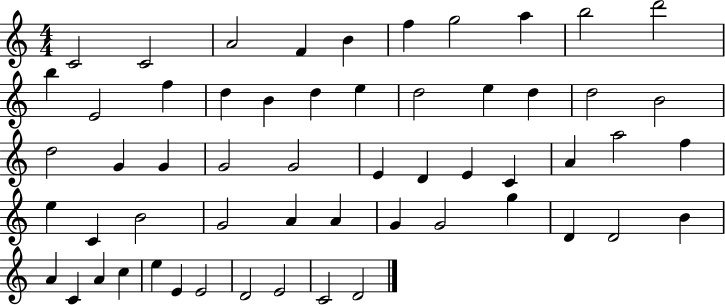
{
  \clef treble
  \numericTimeSignature
  \time 4/4
  \key c \major
  c'2 c'2 | a'2 f'4 b'4 | f''4 g''2 a''4 | b''2 d'''2 | \break b''4 e'2 f''4 | d''4 b'4 d''4 e''4 | d''2 e''4 d''4 | d''2 b'2 | \break d''2 g'4 g'4 | g'2 g'2 | e'4 d'4 e'4 c'4 | a'4 a''2 f''4 | \break e''4 c'4 b'2 | g'2 a'4 a'4 | g'4 g'2 g''4 | d'4 d'2 b'4 | \break a'4 c'4 a'4 c''4 | e''4 e'4 e'2 | d'2 e'2 | c'2 d'2 | \break \bar "|."
}